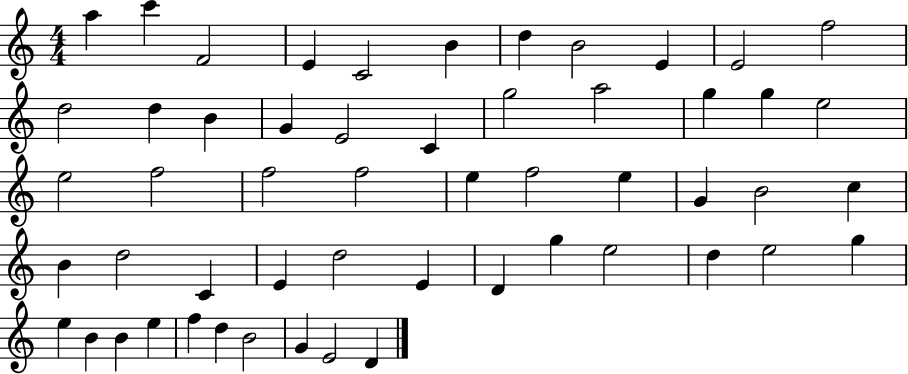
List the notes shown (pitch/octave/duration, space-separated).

A5/q C6/q F4/h E4/q C4/h B4/q D5/q B4/h E4/q E4/h F5/h D5/h D5/q B4/q G4/q E4/h C4/q G5/h A5/h G5/q G5/q E5/h E5/h F5/h F5/h F5/h E5/q F5/h E5/q G4/q B4/h C5/q B4/q D5/h C4/q E4/q D5/h E4/q D4/q G5/q E5/h D5/q E5/h G5/q E5/q B4/q B4/q E5/q F5/q D5/q B4/h G4/q E4/h D4/q